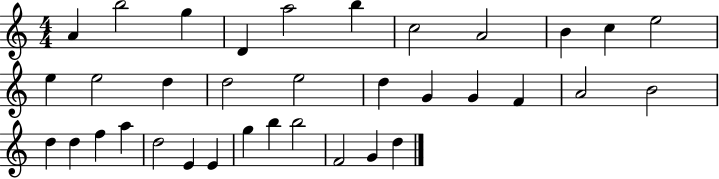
X:1
T:
M:4/4
L:1/8
K:C
A2 b4 g2 | D2 a4 b2 | c4 A4 | B2 c2 e4 |
e2 e4 d2 | d4 e4 | d2 G2 G2 F2 | A4 B4 |
d2 d2 f2 a2 | d4 E2 E2 | g2 b2 b4 | F4 G2 d2 |]